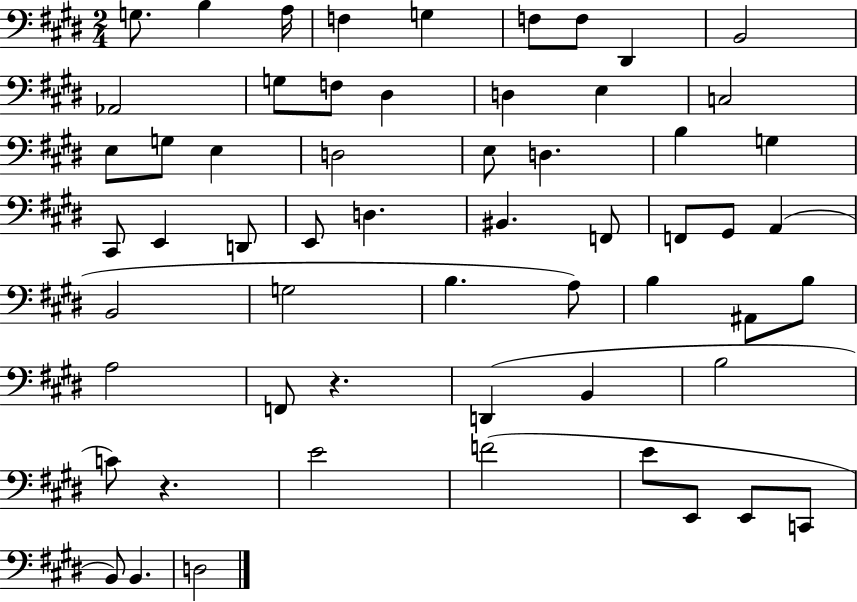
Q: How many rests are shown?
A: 2